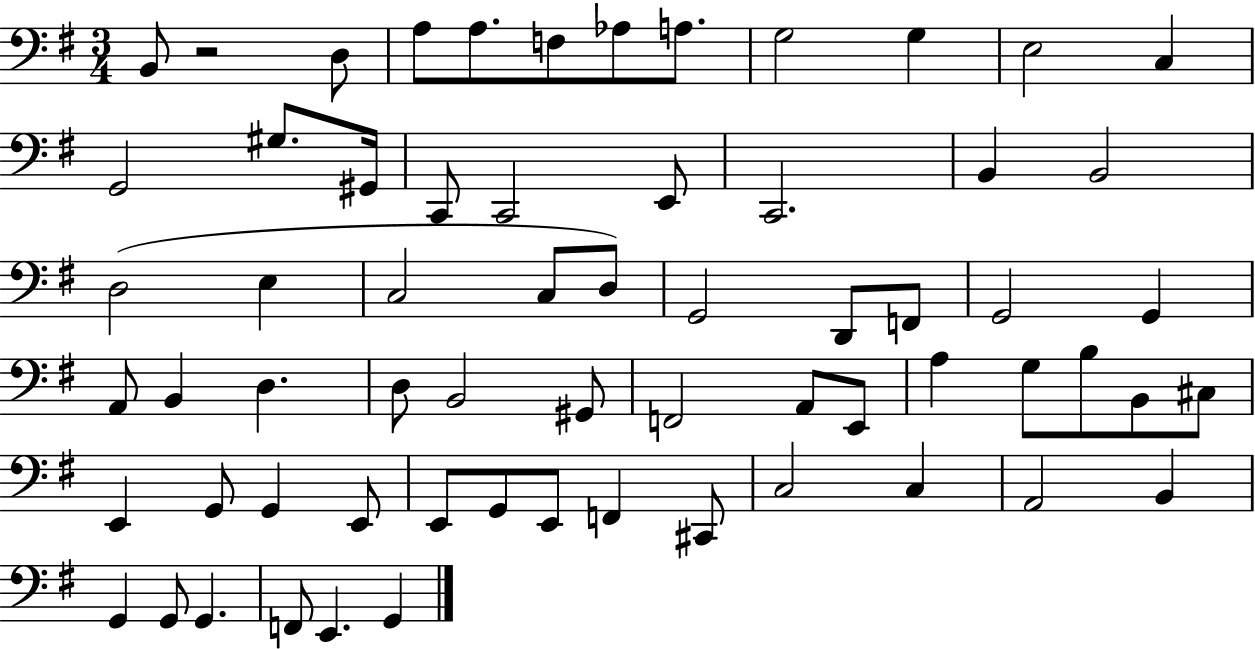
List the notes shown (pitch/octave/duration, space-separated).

B2/e R/h D3/e A3/e A3/e. F3/e Ab3/e A3/e. G3/h G3/q E3/h C3/q G2/h G#3/e. G#2/s C2/e C2/h E2/e C2/h. B2/q B2/h D3/h E3/q C3/h C3/e D3/e G2/h D2/e F2/e G2/h G2/q A2/e B2/q D3/q. D3/e B2/h G#2/e F2/h A2/e E2/e A3/q G3/e B3/e B2/e C#3/e E2/q G2/e G2/q E2/e E2/e G2/e E2/e F2/q C#2/e C3/h C3/q A2/h B2/q G2/q G2/e G2/q. F2/e E2/q. G2/q